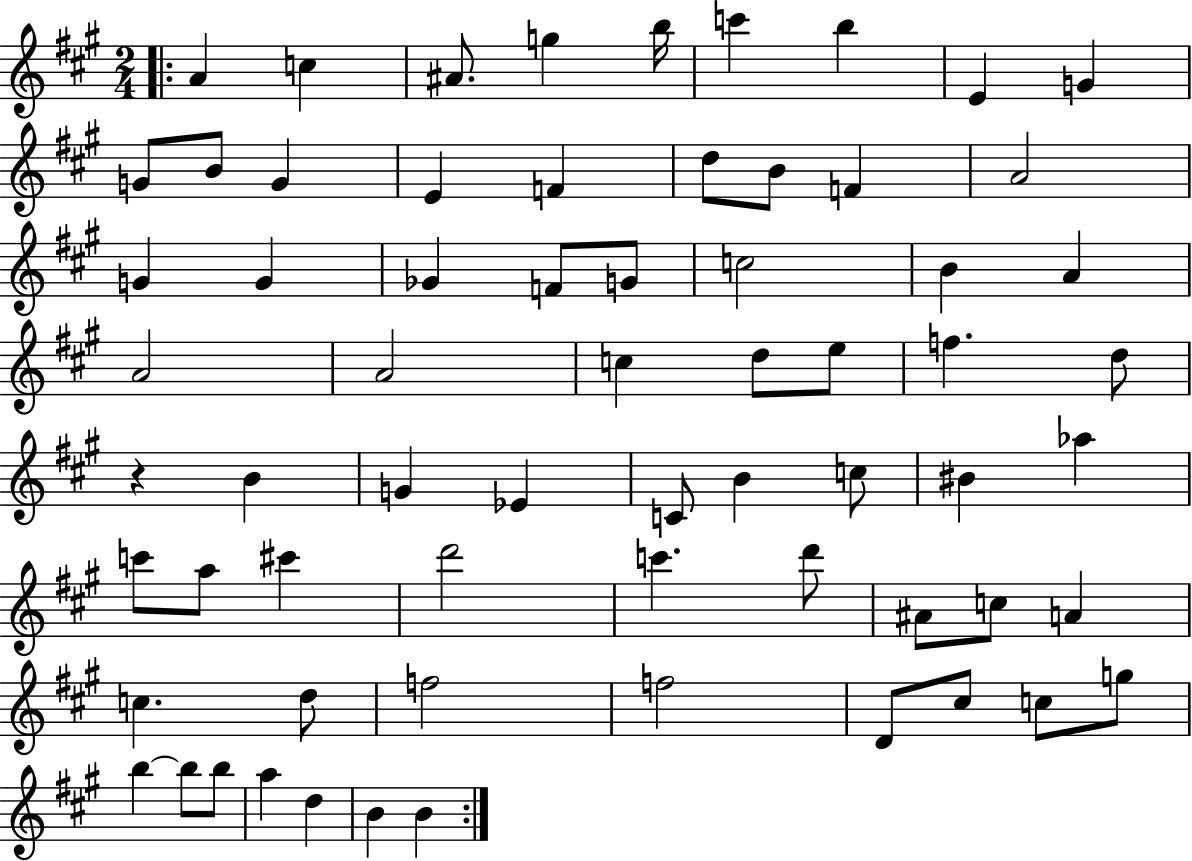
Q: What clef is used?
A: treble